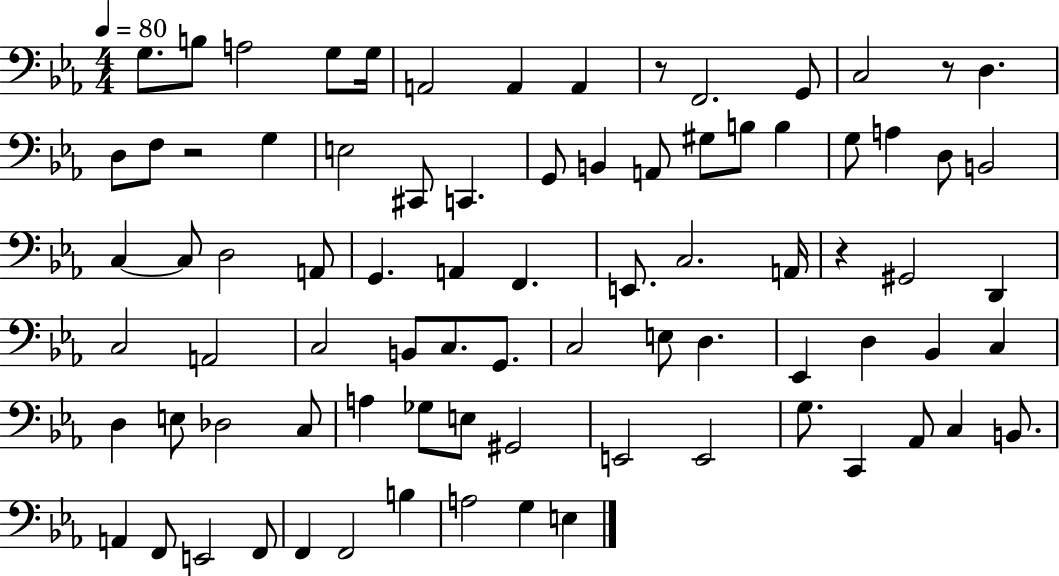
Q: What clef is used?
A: bass